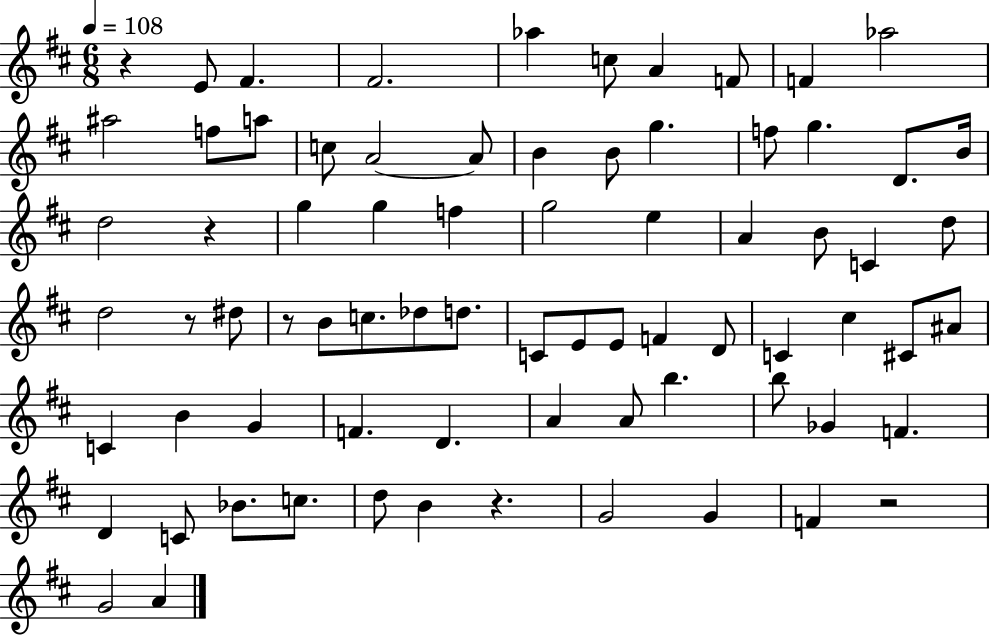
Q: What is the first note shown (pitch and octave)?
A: E4